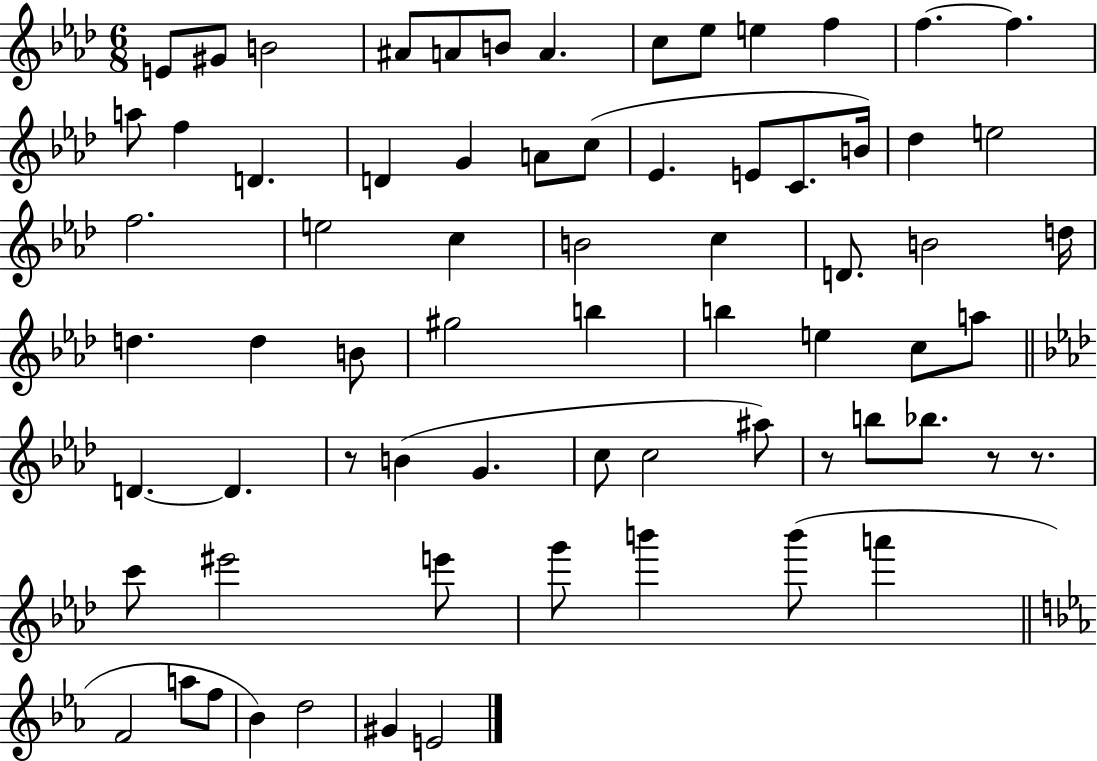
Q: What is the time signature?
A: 6/8